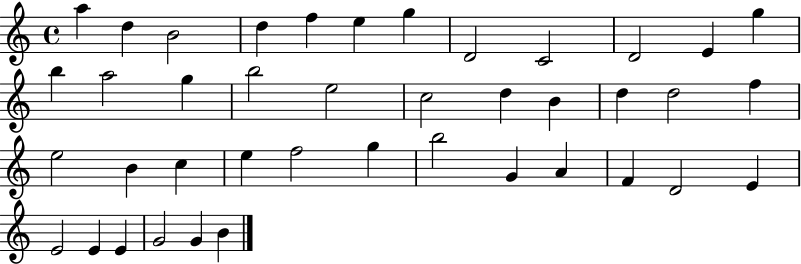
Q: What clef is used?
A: treble